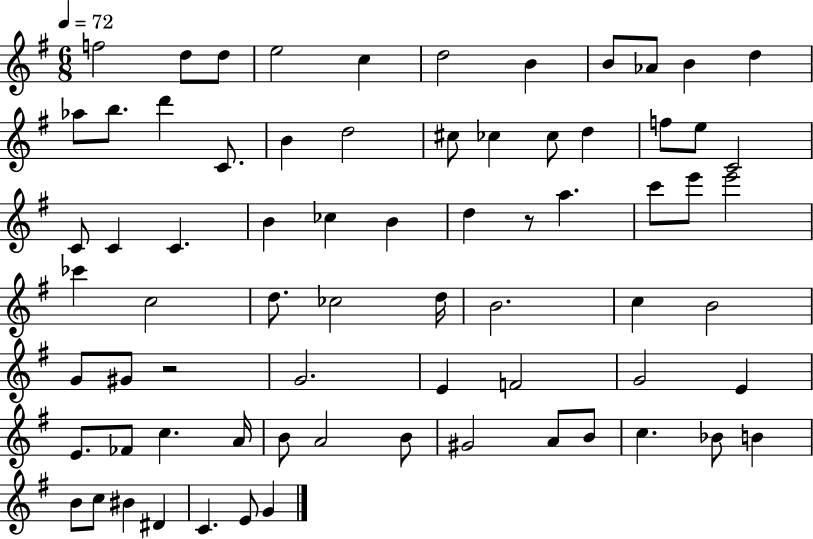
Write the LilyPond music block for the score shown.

{
  \clef treble
  \numericTimeSignature
  \time 6/8
  \key g \major
  \tempo 4 = 72
  f''2 d''8 d''8 | e''2 c''4 | d''2 b'4 | b'8 aes'8 b'4 d''4 | \break aes''8 b''8. d'''4 c'8. | b'4 d''2 | cis''8 ces''4 ces''8 d''4 | f''8 e''8 c'2 | \break c'8 c'4 c'4. | b'4 ces''4 b'4 | d''4 r8 a''4. | c'''8 e'''8 e'''2 | \break ces'''4 c''2 | d''8. ces''2 d''16 | b'2. | c''4 b'2 | \break g'8 gis'8 r2 | g'2. | e'4 f'2 | g'2 e'4 | \break e'8. fes'8 c''4. a'16 | b'8 a'2 b'8 | gis'2 a'8 b'8 | c''4. bes'8 b'4 | \break b'8 c''8 bis'4 dis'4 | c'4. e'8 g'4 | \bar "|."
}